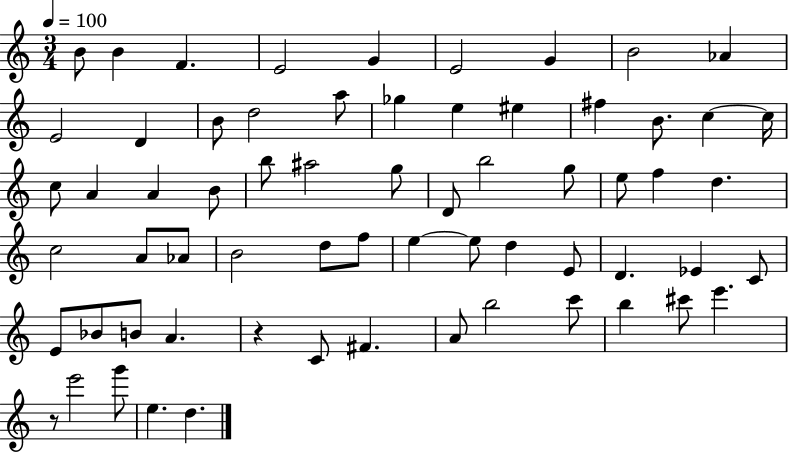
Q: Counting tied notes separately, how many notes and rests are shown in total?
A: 65